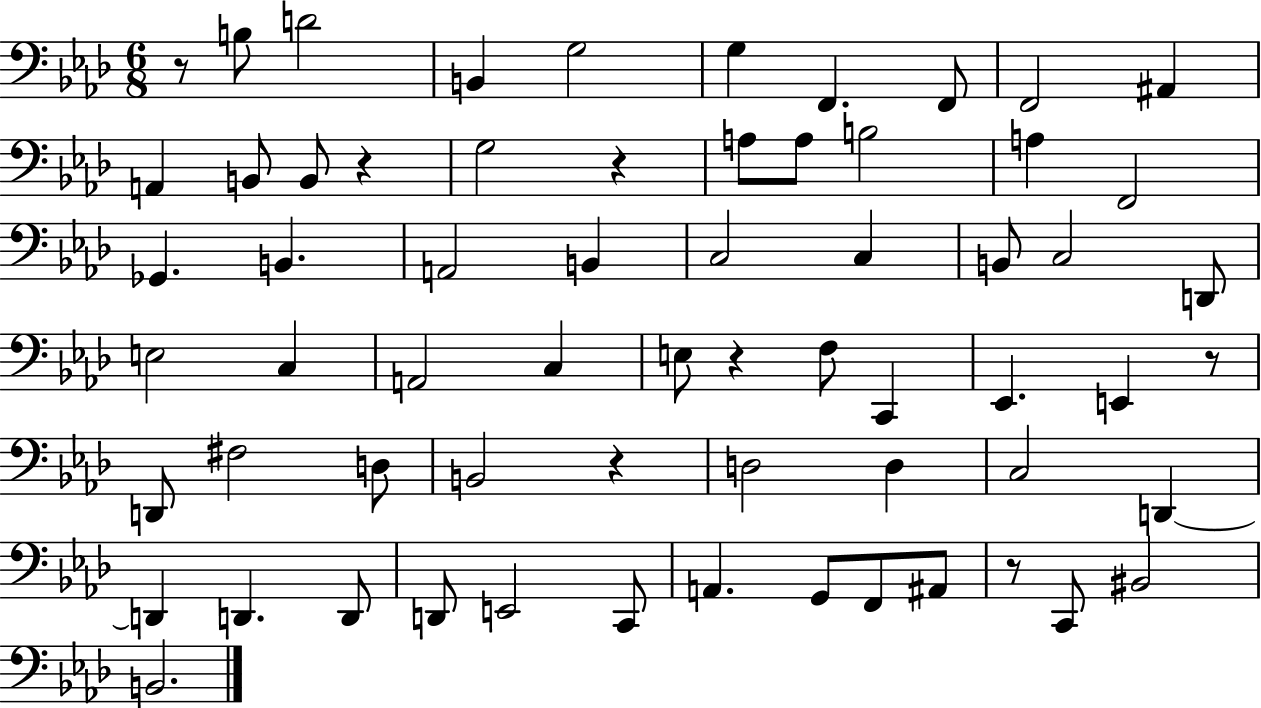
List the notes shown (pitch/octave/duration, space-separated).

R/e B3/e D4/h B2/q G3/h G3/q F2/q. F2/e F2/h A#2/q A2/q B2/e B2/e R/q G3/h R/q A3/e A3/e B3/h A3/q F2/h Gb2/q. B2/q. A2/h B2/q C3/h C3/q B2/e C3/h D2/e E3/h C3/q A2/h C3/q E3/e R/q F3/e C2/q Eb2/q. E2/q R/e D2/e F#3/h D3/e B2/h R/q D3/h D3/q C3/h D2/q D2/q D2/q. D2/e D2/e E2/h C2/e A2/q. G2/e F2/e A#2/e R/e C2/e B#2/h B2/h.